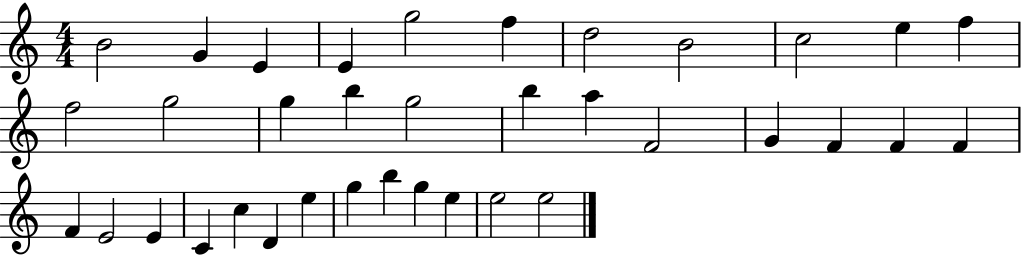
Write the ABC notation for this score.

X:1
T:
M:4/4
L:1/8
K:C
B4 G2 E2 | E2 g4 f2 | d4 B4 | c4 e2 f2 |
f4 g4 | g2 b2 g4 | b2 a2 F4 | G2 F2 F2 F2 |
F2 E4 E2 | C2 c2 D2 e2 | g2 b2 g2 e2 | e4 e4 |]